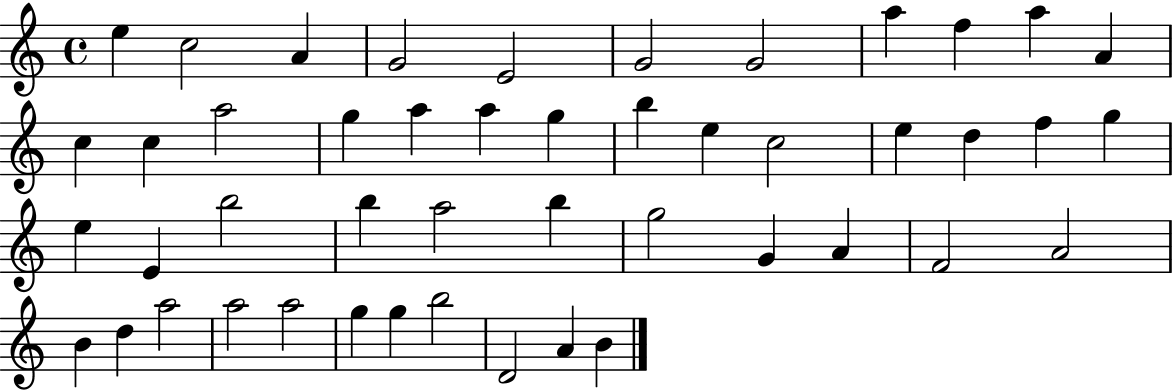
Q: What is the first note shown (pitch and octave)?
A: E5